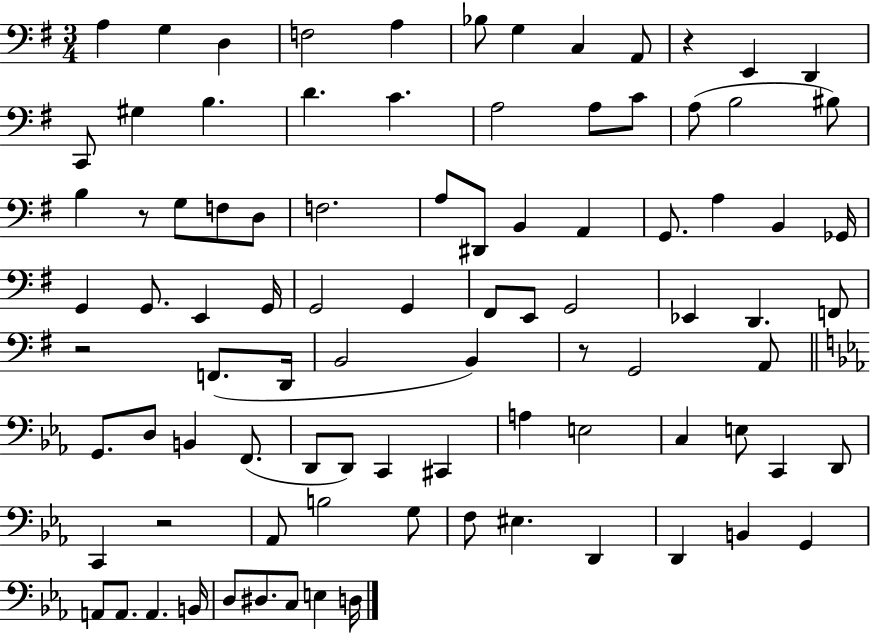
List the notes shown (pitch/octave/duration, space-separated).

A3/q G3/q D3/q F3/h A3/q Bb3/e G3/q C3/q A2/e R/q E2/q D2/q C2/e G#3/q B3/q. D4/q. C4/q. A3/h A3/e C4/e A3/e B3/h B#3/e B3/q R/e G3/e F3/e D3/e F3/h. A3/e D#2/e B2/q A2/q G2/e. A3/q B2/q Gb2/s G2/q G2/e. E2/q G2/s G2/h G2/q F#2/e E2/e G2/h Eb2/q D2/q. F2/e R/h F2/e. D2/s B2/h B2/q R/e G2/h A2/e G2/e. D3/e B2/q F2/e. D2/e D2/e C2/q C#2/q A3/q E3/h C3/q E3/e C2/q D2/e C2/q R/h Ab2/e B3/h G3/e F3/e E#3/q. D2/q D2/q B2/q G2/q A2/e A2/e. A2/q. B2/s D3/e D#3/e. C3/e E3/q D3/s